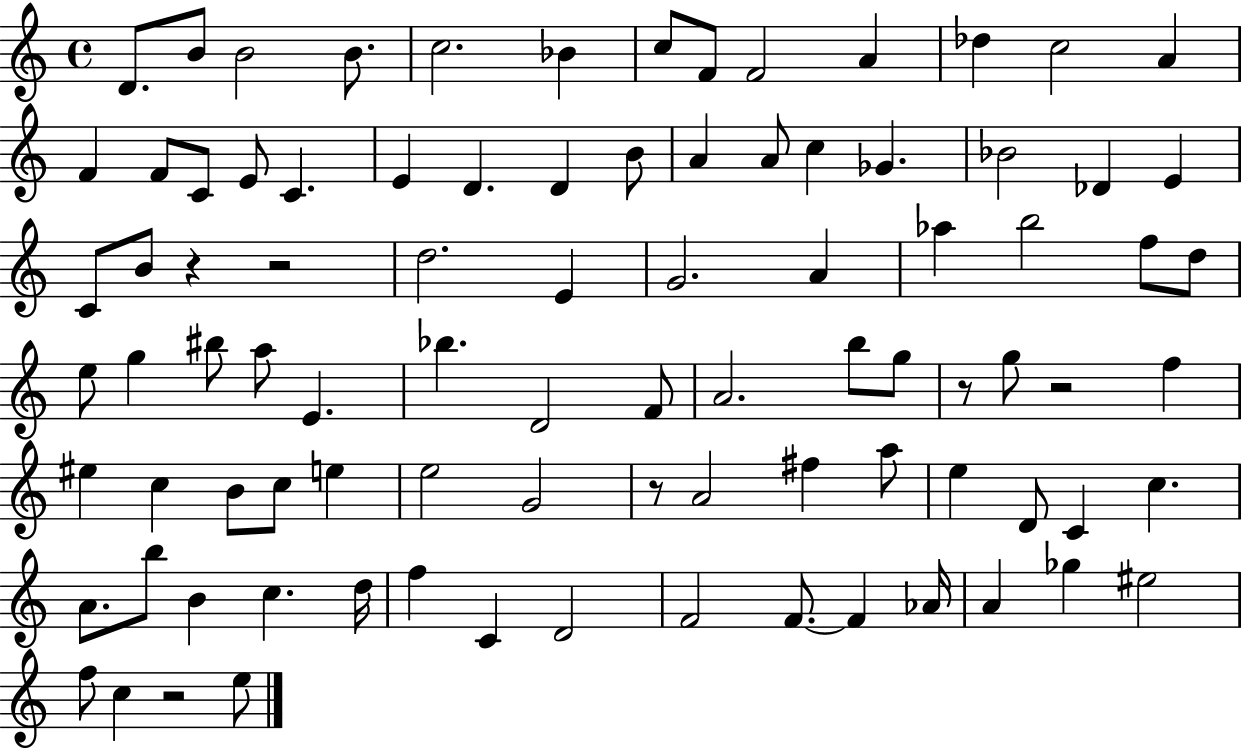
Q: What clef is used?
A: treble